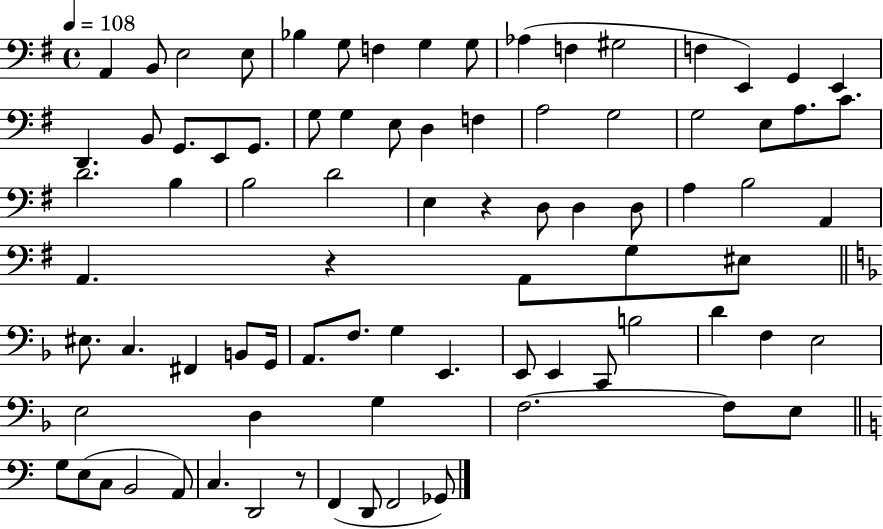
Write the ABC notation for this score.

X:1
T:
M:C
L:1/8
Q:1/4=108
K:G clef=bass
A,,2 B,, E,4 E, | _B,2 G, =F,2 G,2 G, | (_A,2 =F,2 ^G,4 | =F,2 E,,2) G,,2 E,,2 |
D,,3 B,, G,,3/2 E,, G,,3/2 | G, G,2 E, D,2 =F,2 | A,4 G,4 | G,4 E, A,3/2 C3/2 |
D6 B,2 | B,4 D4 | E,2 z2 D, D,2 D, | A,2 B,4 A,,2 |
A,,3 z2 A,, G, ^E, ||
K:Dm clef=bass
^E,3/2 C,3 ^F,,2 =B,, G,,/2 | A,,3/2 F,3/2 G,2 E,,3 | E,, E,,2 C,, =B,4 | D2 F,2 E,4 |
E,4 D,2 G,2 | F,6- F, E, ||
K:Am clef=bass
G, (E, C, B,,4 A,,) | C,3 D,,4 z | (F,,2 D,, F,,4 _G,,) |]